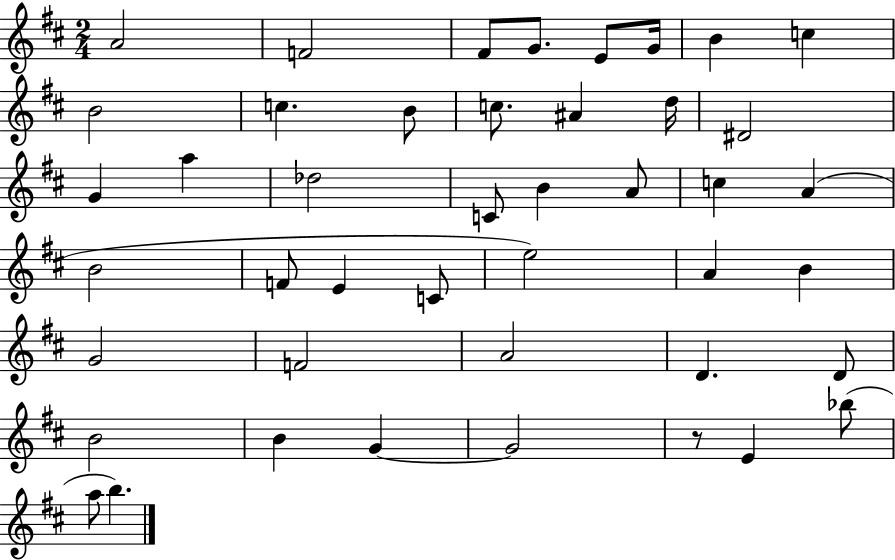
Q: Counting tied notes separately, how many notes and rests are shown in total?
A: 44